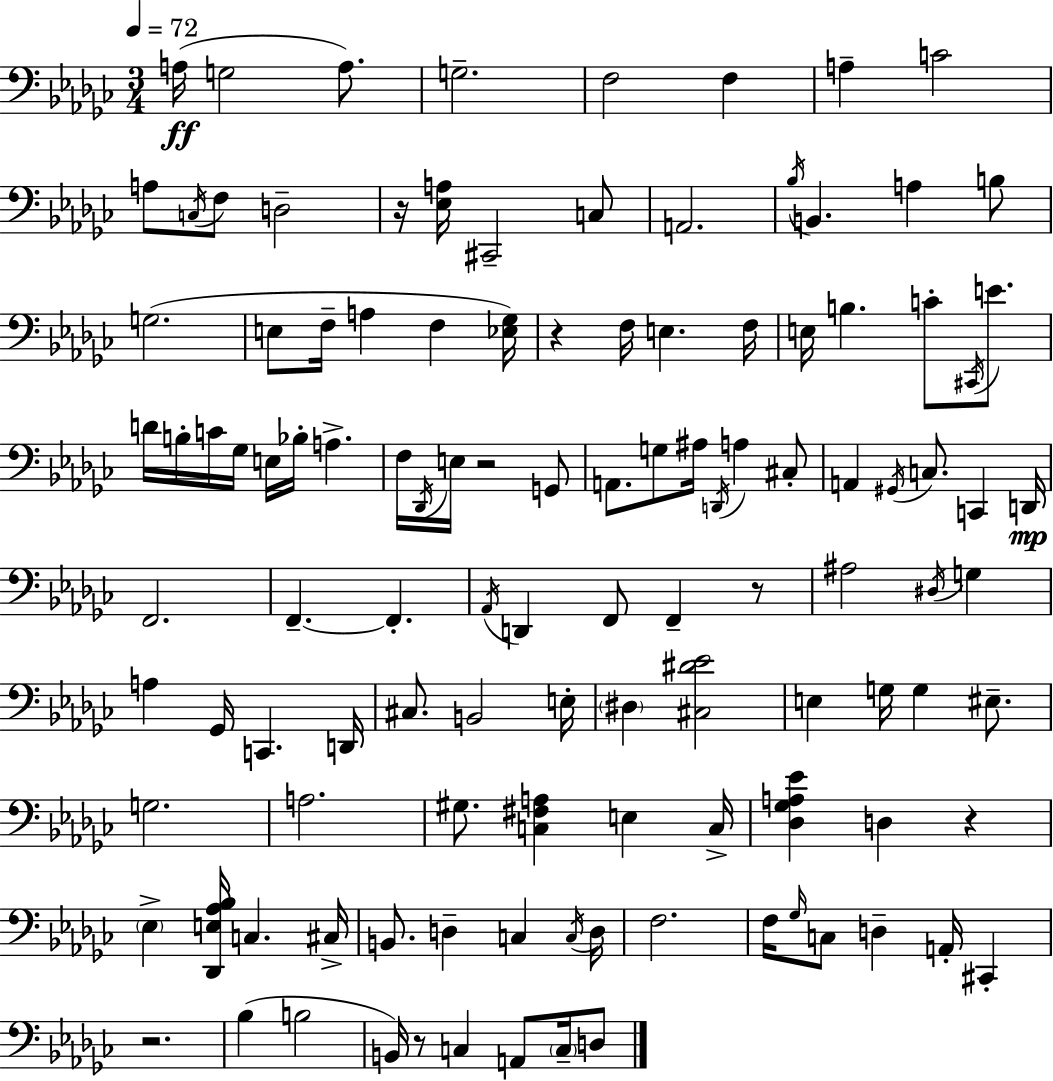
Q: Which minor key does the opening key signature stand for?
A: Eb minor